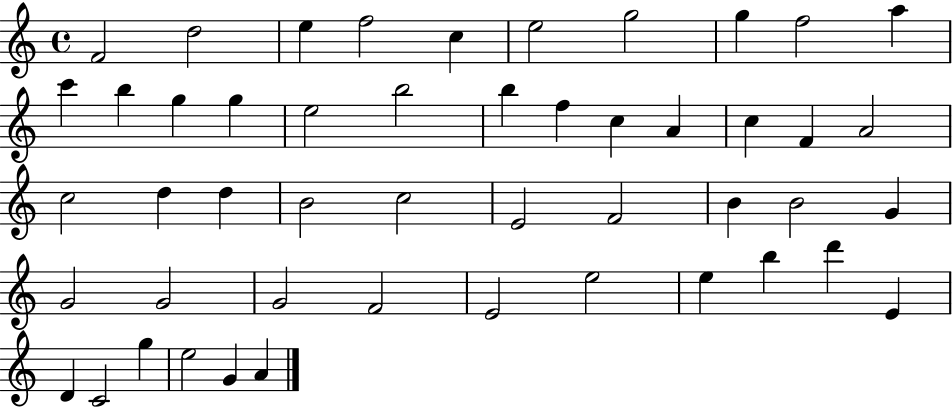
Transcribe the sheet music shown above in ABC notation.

X:1
T:
M:C
L:1/8
K:C
F4 d4 | e2 f4 c2 | e4 g4 | g2 f4 a2 |
c'2 b2 g2 g2 | e4 b4 | b2 f2 c2 A2 | c2 F2 A4 |
c4 d2 d2 | B4 c4 | E4 F4 | B2 B4 G2 |
G4 G4 | G4 F4 | E4 e4 | e2 b2 d'2 E2 |
D2 C4 g2 | e4 G2 A2 |]